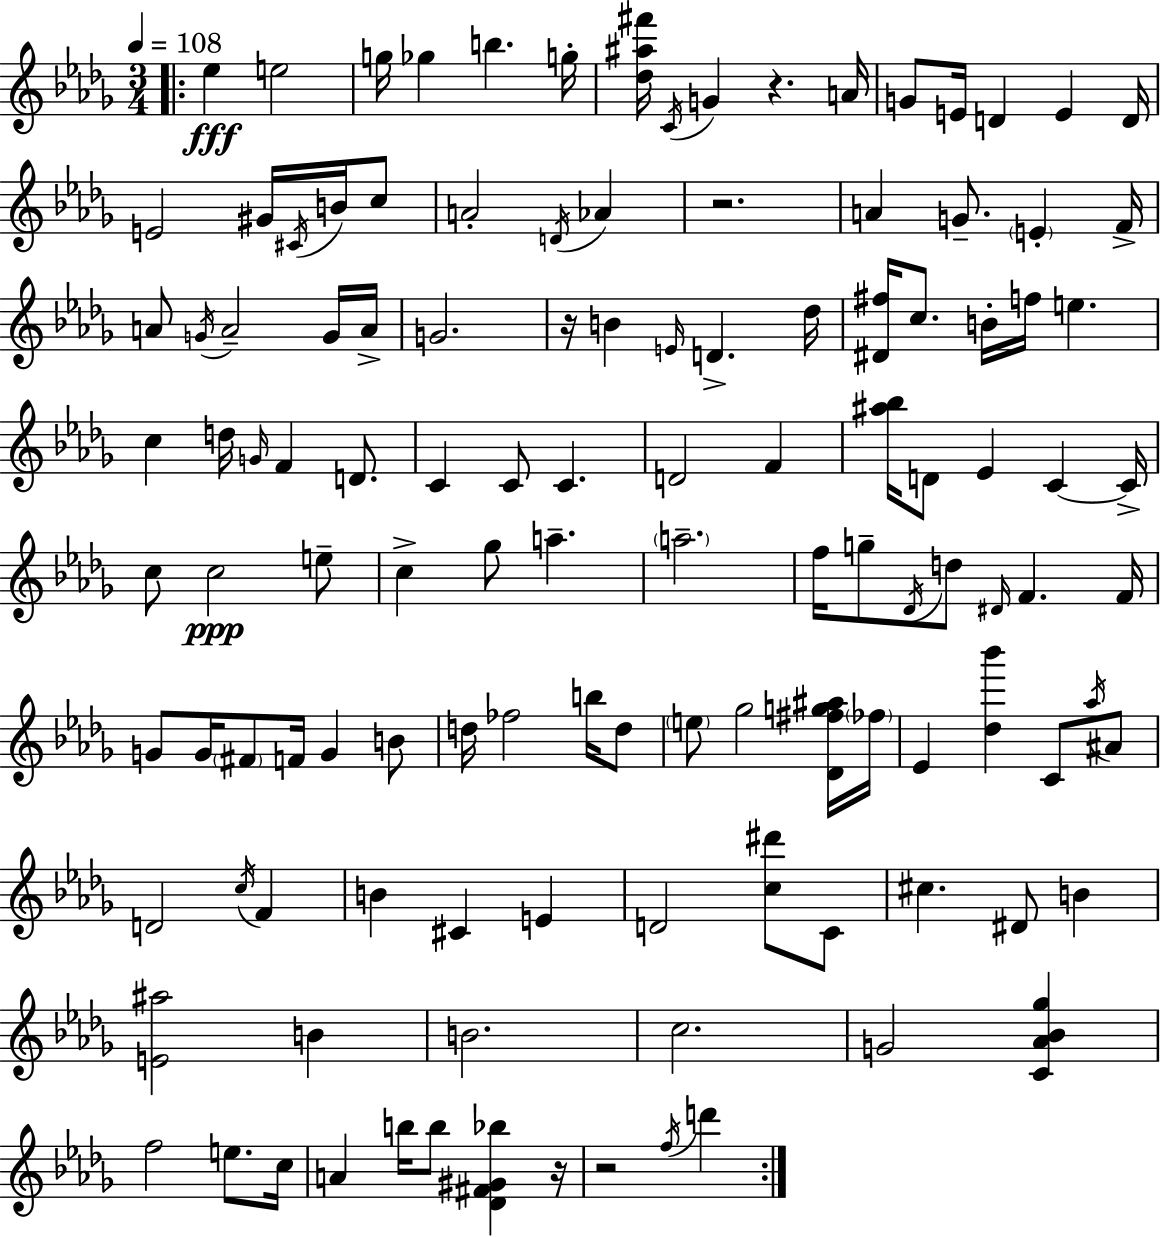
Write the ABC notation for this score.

X:1
T:
M:3/4
L:1/8
Q:1/4=108
K:Bbm
|: !fff!e2 =e4 | =g/2 _g2 =b3 .=g/2 | [d^a^f']/2 {/C/2} =G2 z3 =A/2 | =G =E/2 =D2 =E2 =D/2 |
=E4 ^G/2 {/^C/2} =B/2 =c | .=A4 {/=D/2} _A2 | z6 | =A2 !tenuto!=G3/2 .=E2 !accent!F/2 |
=A {/=G/2} !tenuto!=A4 =G/2 !accent!=A/2 | =G6 | z/2 =B2 {=E/2} !accent!=D3 _d/2 | [^D^f]/2 c3/2 .=B/2 =f/2 =e3 |
c2 =d/2 {=G/2} F2 =D3/2 | C2 C C3 | =D4 F2 | [^ab]/2 =D E2 C2- !accent!C/2 |
c !ppp!c4 !tenuto!=e | !accent!c2 g !tenuto!=a3 | !tenuto!=a6 | f/2 !tenuto!=g {/D/2} =d {^D/2} F3 F/2 |
=G =G/2 ^F =F/2 =G2 =B | =d/2 _f4 =b/2 =d | =e g4 [D^f=g^a]/2 _f/2 | E2 [db']2 C {/a/2} ^A |
=D4 {/c/2} F2 | =B2 ^C2 =E2 | =D4 [c^d'] C | ^c3 ^D =B2 |
[=E^a]4 =B2 | =B6 | c6 | =G4 [CAB_g]2 |
f4 =e3/2 c/2 | =A2 =b/2 =b [D^F^G_b]2 z/2 | z4 {/f/2} =d'2 :|